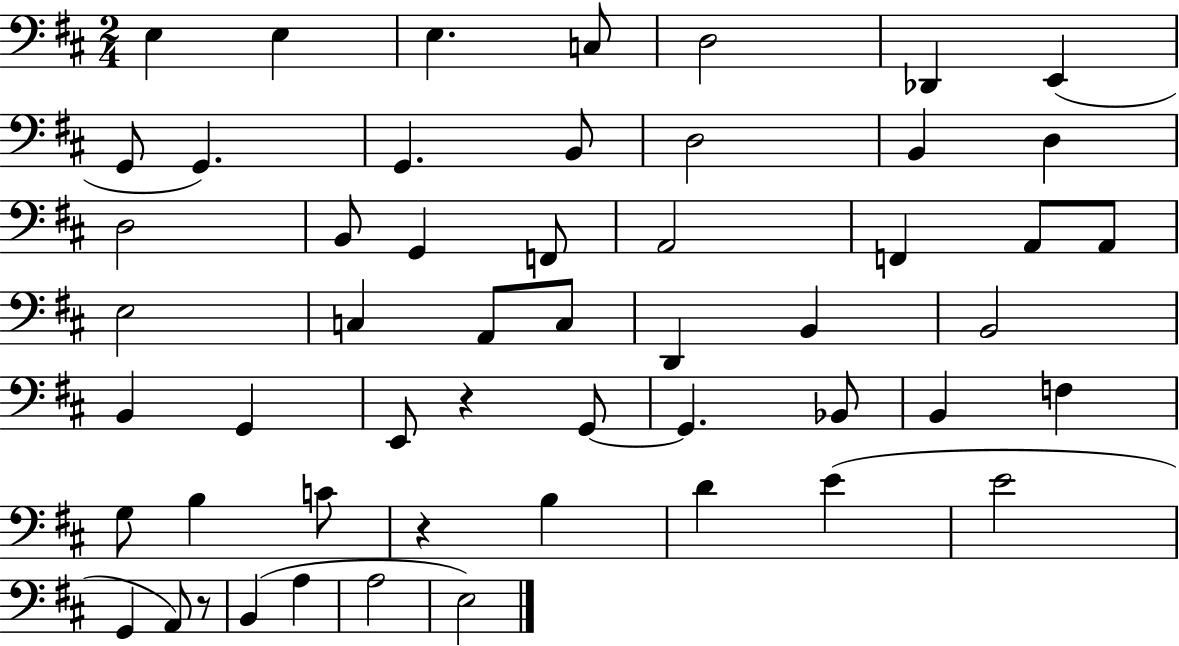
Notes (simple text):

E3/q E3/q E3/q. C3/e D3/h Db2/q E2/q G2/e G2/q. G2/q. B2/e D3/h B2/q D3/q D3/h B2/e G2/q F2/e A2/h F2/q A2/e A2/e E3/h C3/q A2/e C3/e D2/q B2/q B2/h B2/q G2/q E2/e R/q G2/e G2/q. Bb2/e B2/q F3/q G3/e B3/q C4/e R/q B3/q D4/q E4/q E4/h G2/q A2/e R/e B2/q A3/q A3/h E3/h